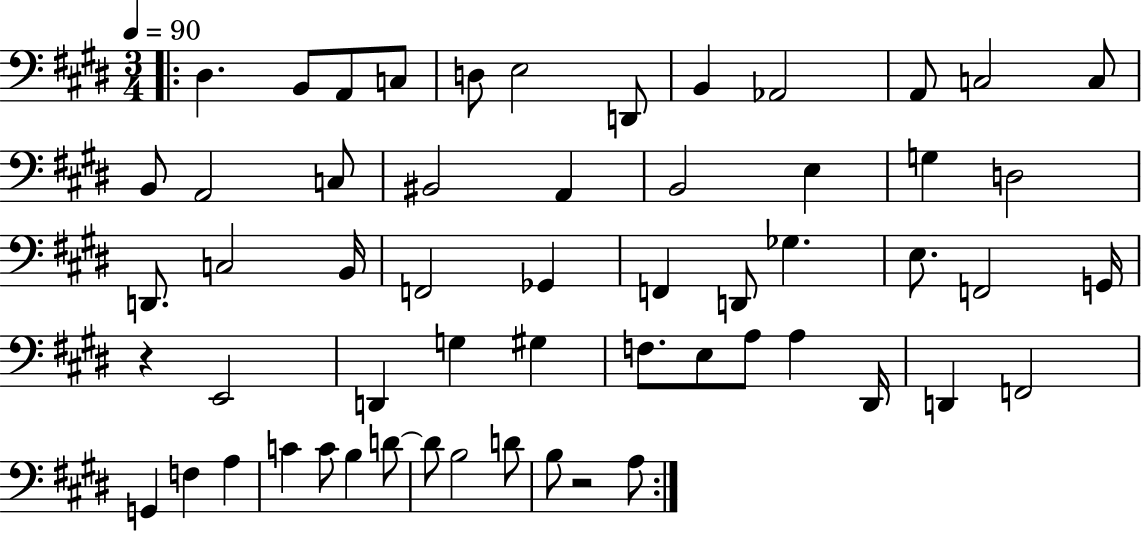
D#3/q. B2/e A2/e C3/e D3/e E3/h D2/e B2/q Ab2/h A2/e C3/h C3/e B2/e A2/h C3/e B#2/h A2/q B2/h E3/q G3/q D3/h D2/e. C3/h B2/s F2/h Gb2/q F2/q D2/e Gb3/q. E3/e. F2/h G2/s R/q E2/h D2/q G3/q G#3/q F3/e. E3/e A3/e A3/q D#2/s D2/q F2/h G2/q F3/q A3/q C4/q C4/e B3/q D4/e D4/e B3/h D4/e B3/e R/h A3/e